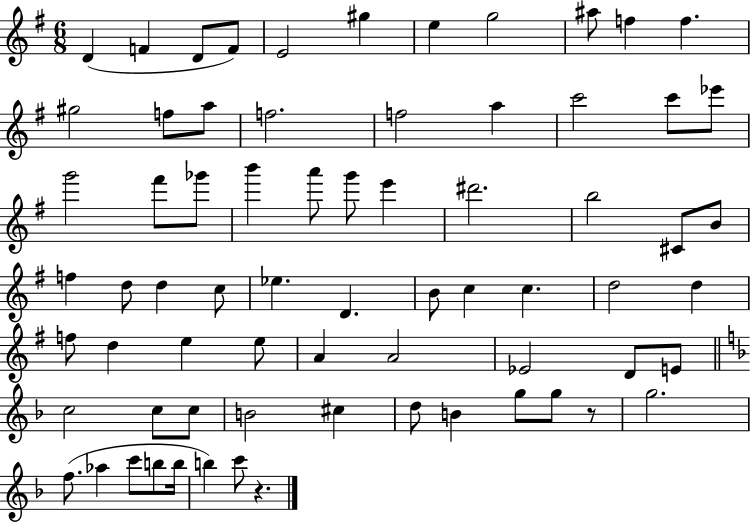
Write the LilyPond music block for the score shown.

{
  \clef treble
  \numericTimeSignature
  \time 6/8
  \key g \major
  d'4( f'4 d'8 f'8) | e'2 gis''4 | e''4 g''2 | ais''8 f''4 f''4. | \break gis''2 f''8 a''8 | f''2. | f''2 a''4 | c'''2 c'''8 ees'''8 | \break g'''2 fis'''8 ges'''8 | b'''4 a'''8 g'''8 e'''4 | dis'''2. | b''2 cis'8 b'8 | \break f''4 d''8 d''4 c''8 | ees''4. d'4. | b'8 c''4 c''4. | d''2 d''4 | \break f''8 d''4 e''4 e''8 | a'4 a'2 | ees'2 d'8 e'8 | \bar "||" \break \key f \major c''2 c''8 c''8 | b'2 cis''4 | d''8 b'4 g''8 g''8 r8 | g''2. | \break f''8.( aes''4 c'''8 b''8 b''16 | b''4) c'''8 r4. | \bar "|."
}